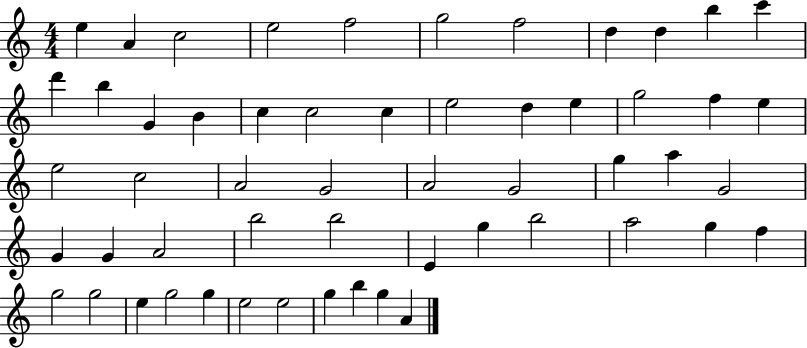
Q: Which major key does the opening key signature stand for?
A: C major